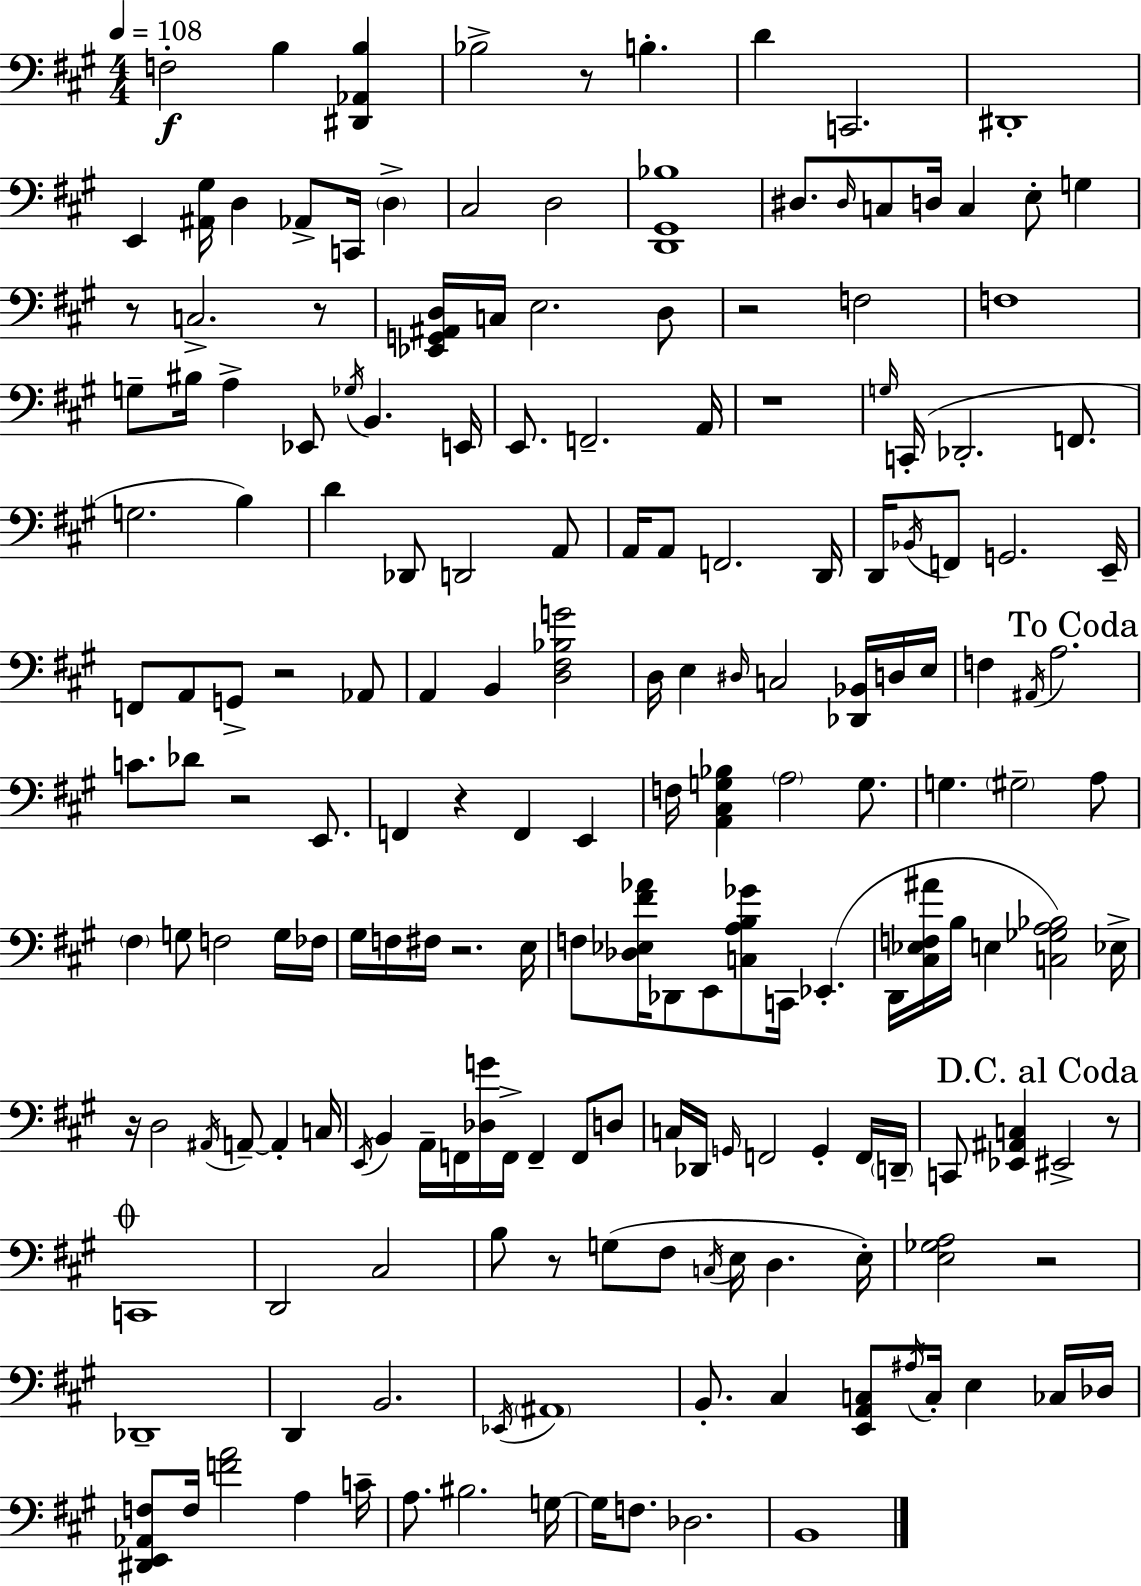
{
  \clef bass
  \numericTimeSignature
  \time 4/4
  \key a \major
  \tempo 4 = 108
  f2-.\f b4 <dis, aes, b>4 | bes2-> r8 b4.-. | d'4 c,2. | dis,1-. | \break e,4 <ais, gis>16 d4 aes,8-> c,16 \parenthesize d4-> | cis2 d2 | <d, gis, bes>1 | dis8. \grace { dis16 } c8 d16 c4 e8-. g4 | \break r8 c2.-> r8 | <ees, g, ais, d>16 c16 e2. d8 | r2 f2 | f1 | \break g8-- bis16 a4-> ees,8 \acciaccatura { ges16 } b,4. e,16 | e,8. f,2.-- a,16 | r1 | \grace { g16 }( c,16-. des,2.-. f,8. | \break g2. b4) | d'4 des,8 d,2 a,8 | a,16 a,8 f,2. d,16 | d,16 \acciaccatura { bes,16 } f,8 g,2. e,16-- | \break f,8 a,8 g,8-> r2 aes,8 | a,4 b,4 <d fis bes g'>2 | d16 e4 \grace { dis16 } c2 <des, bes,>16 d16 e16 | f4 \acciaccatura { ais,16 } a2. | \break \once \override Score.RehearsalMark.break-visibility = #begin-of-line-invisible \once \override Score.RehearsalMark.self-alignment-X = #RIGHT \mark "To Coda" c'8. des'8 r2 e,8. | f,4 r4 f,4 e,4 | f16 <a, cis g bes>4 \parenthesize a2 g8. | g4. \parenthesize gis2-- a8 | \break \parenthesize fis4 g8 f2 g16 fes16 | gis16 f16 fis16 r2. e16 | f8 <des ees fis' aes'>16 des,8 e,8 <c a b ges'>8 c,16 ees,4.-.( | d,16 <cis ees f ais'>16 b16 e4 <c ges a bes>2) ees16-> | \break r16 d2 \acciaccatura { ais,16 } a,8--~ a,4-. c16 | \acciaccatura { e,16 } b,4 a,16-- f,16 <des g'>16 f,16-> f,4-- f,8 d8 | c16 des,16 \grace { g,16 } f,2 g,4-. f,16 \parenthesize d,16-- | c,8 <ees, ais, c>4 eis,2-> r8 | \break \once \override Score.RehearsalMark.break-visibility = #begin-of-line-invisible \once \override Score.RehearsalMark.self-alignment-X = #RIGHT \mark "D.C. al Coda" <>^\markup { \musicglyph "scripts.coda" } c,1 | d,2 cis2 | b8 r8 g8( fis8 \acciaccatura { c16 } e16 d4. e16-.) | <e ges a>2 r2 | \break des,1-- | d,4 b,2. | \acciaccatura { ees,16 } \parenthesize ais,1 | b,8.-. cis4 <e, a, c>8 \acciaccatura { ais16 } c16-. e4 ces16 des16 | \break <dis, e, aes, f>8 f16 <f' a'>2 a4 c'16-- | a8. bis2. g16~ | g16 f8. des2. | b,1 | \break \bar "|."
}